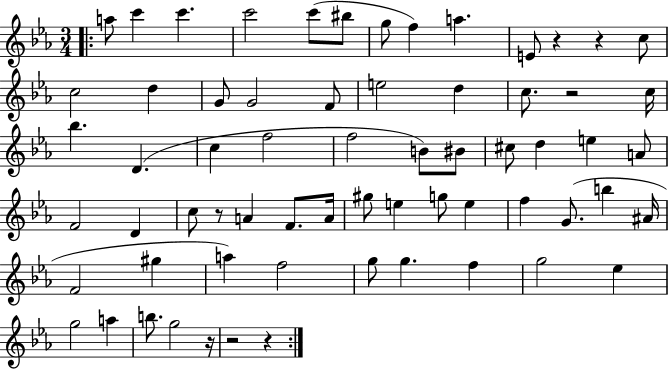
X:1
T:
M:3/4
L:1/8
K:Eb
|: =a c'2 c'3 | c'4 (c' ^b | g f2) =a3 | =E z2 z2 c |
c4 d2 | G G4 F | =e4 d2 | c3/2 z4 c/2 |
b3 (D3 | c2 f4 | f4 =B) ^B | ^c d2 =e2 =A |
F4 D2 | c z =A2 F3/2 =A/2 | ^g =e2 =g =e2 | f2 (G3/2 =b2 ^A/2 |
F4 ^g2 | =a2) f4 | g g3 f2 | g4 e2 |
g4 =a2 | =b3/2 g4 z/2 | z4 z2 :|